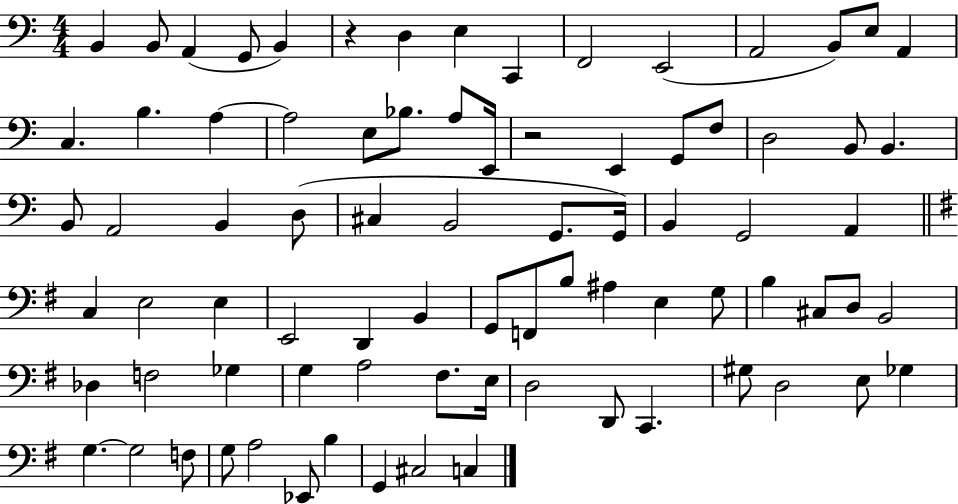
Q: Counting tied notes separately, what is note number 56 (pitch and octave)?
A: Db3